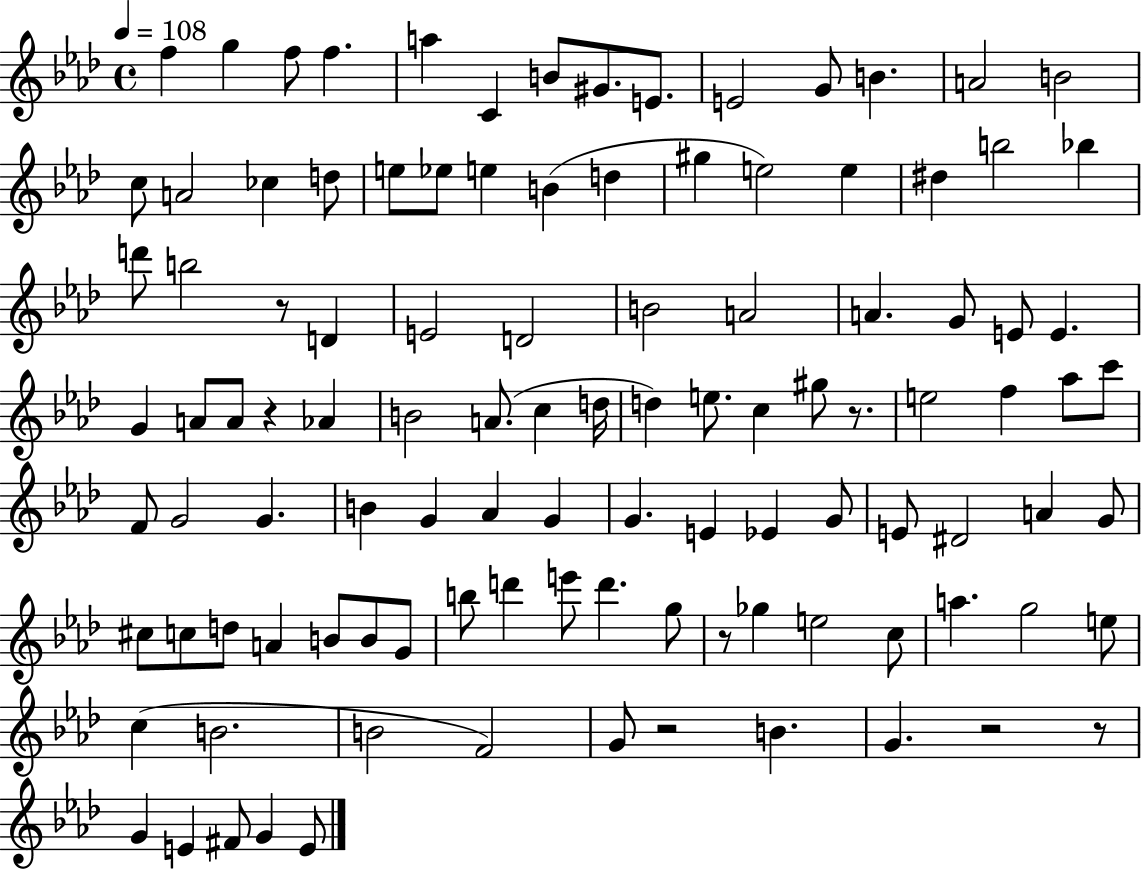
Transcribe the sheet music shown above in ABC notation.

X:1
T:
M:C
L:1/8
Q:1/4=108
K:Ab
f2 g2 f f3 | =a2 C2 =B ^G3/2 =E3/2 | =E4 G =B3 | =A4 =B4 |
c =A4 _c2 =d | =e _e =e2 (=B2 =d2 | ^g2 =e4) =e2 | ^d2 =b4 _b2 |
=d' =b4 z =D2 | =E4 =D4 | =B4 =A4 | =A3 G =E =E3 |
G2 =A =A z2 _A2 | =B4 (=A3/2 c2 =d/2 | =d2) =e3/2 c2 ^g z3/2 | =e4 f2 a c' |
F G4 G3 | =B2 G2 A2 G2 | G3 =E2 _E2 G | =E ^D4 =A2 G |
^c =c =d =A2 =B =B G | =b =d'2 =e' =d'3 g | z _g2 =e4 c | =a3 g4 =e |
(c2 =B6 | =B4 F4) | G z4 =B3 | G3 z4 z |
G2 =E2 ^F G2 =E |]